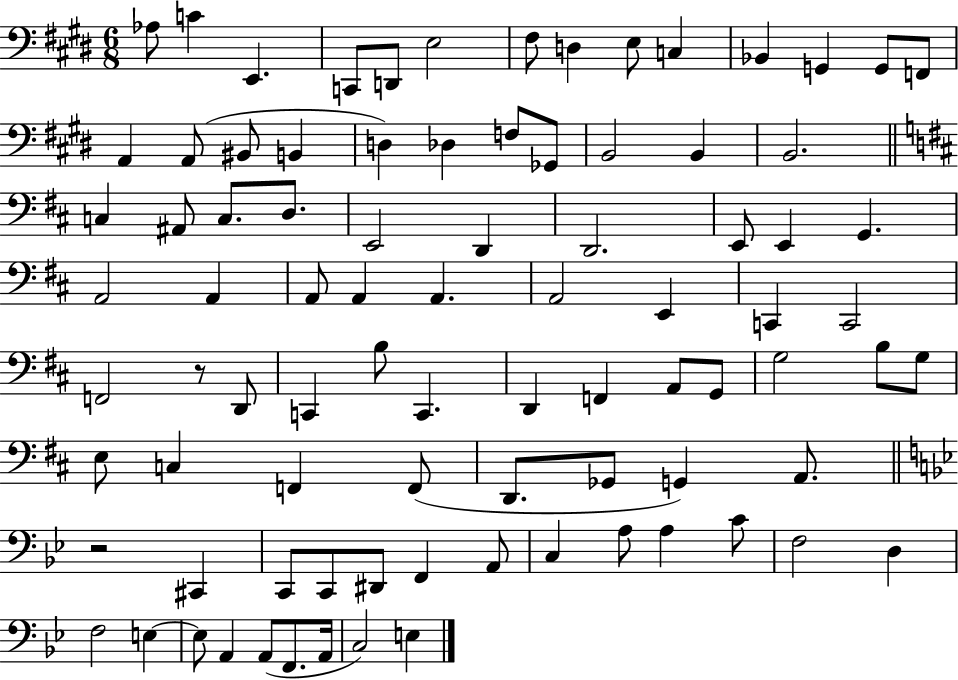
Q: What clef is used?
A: bass